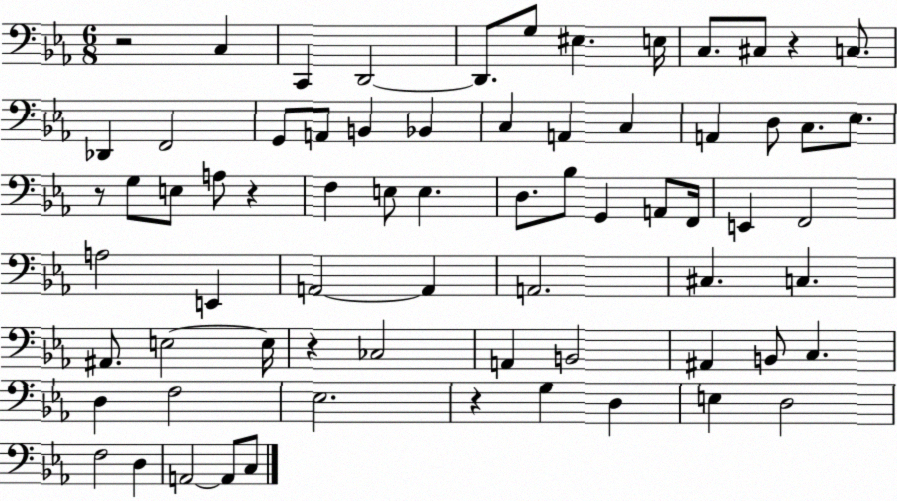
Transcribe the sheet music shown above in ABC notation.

X:1
T:
M:6/8
L:1/8
K:Eb clef=bass
z4 C,2 | C,,2 D,,4- | D,,3/2 G, ^E,3 =E,/2 | C,3/2 ^C, z2 =C,3/2 |
_D,,2 F,,4 | G,, =A,, =B,,2 _B,,2 | C,2 =A,,2 C,2 | =A,,2 D, C,3/2 E,3/2 |
z G, =E, =A, z2 | F,2 =E, =E,3 | D,3/2 B, G,,2 =A,, F,,/2 | =E,,2 F,,4 |
=A,4 =E,,2 | =A,,4- =A,,2 | =A,,6 | ^C,3 =C,3 |
^A,,3/2 =E,4- =E,/2 | z2 _C,4 | =A,,2 =B,,4 | ^A,,2 =B,, C,3 |
D,2 F,4 | E,6 | z2 G,2 D,2 | =E,2 D,4 |
F,4 D,2 | =A,,4- =A,, C, |]